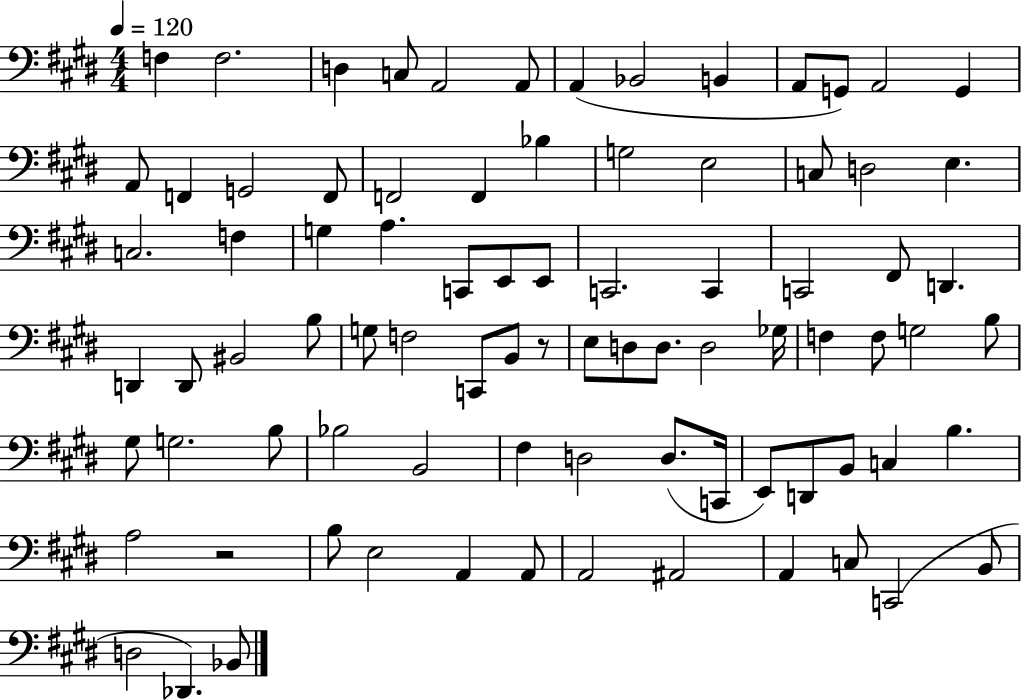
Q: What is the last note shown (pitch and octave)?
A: Bb2